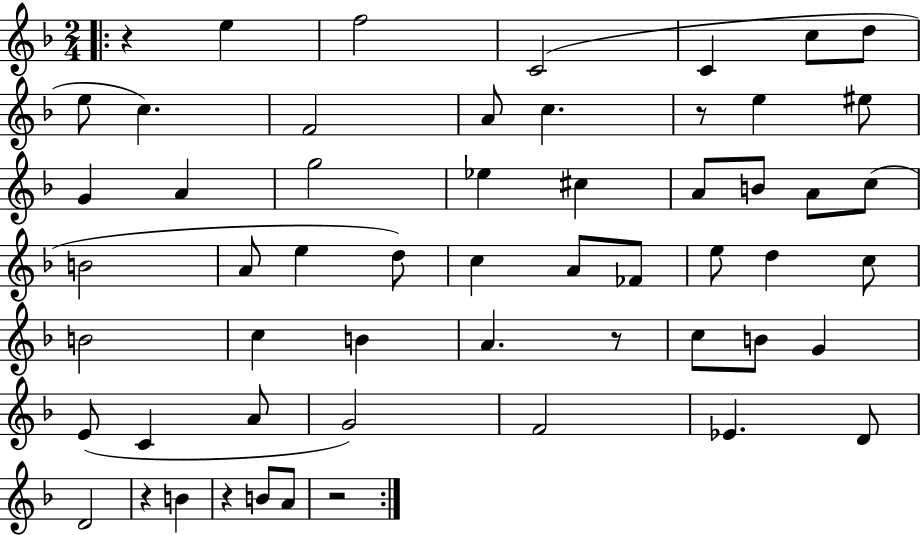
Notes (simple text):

R/q E5/q F5/h C4/h C4/q C5/e D5/e E5/e C5/q. F4/h A4/e C5/q. R/e E5/q E#5/e G4/q A4/q G5/h Eb5/q C#5/q A4/e B4/e A4/e C5/e B4/h A4/e E5/q D5/e C5/q A4/e Fb4/e E5/e D5/q C5/e B4/h C5/q B4/q A4/q. R/e C5/e B4/e G4/q E4/e C4/q A4/e G4/h F4/h Eb4/q. D4/e D4/h R/q B4/q R/q B4/e A4/e R/h